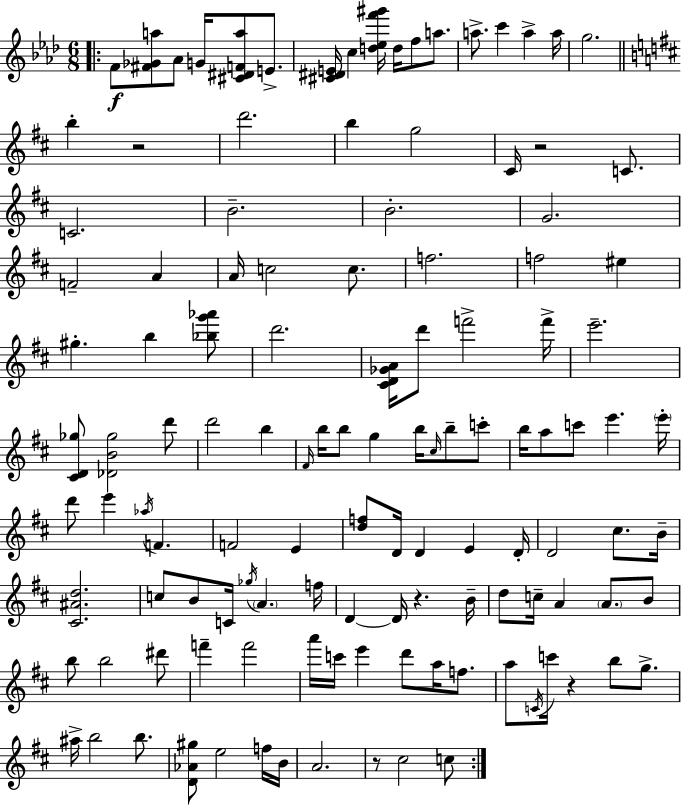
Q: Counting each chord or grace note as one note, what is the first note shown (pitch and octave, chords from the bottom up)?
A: F4